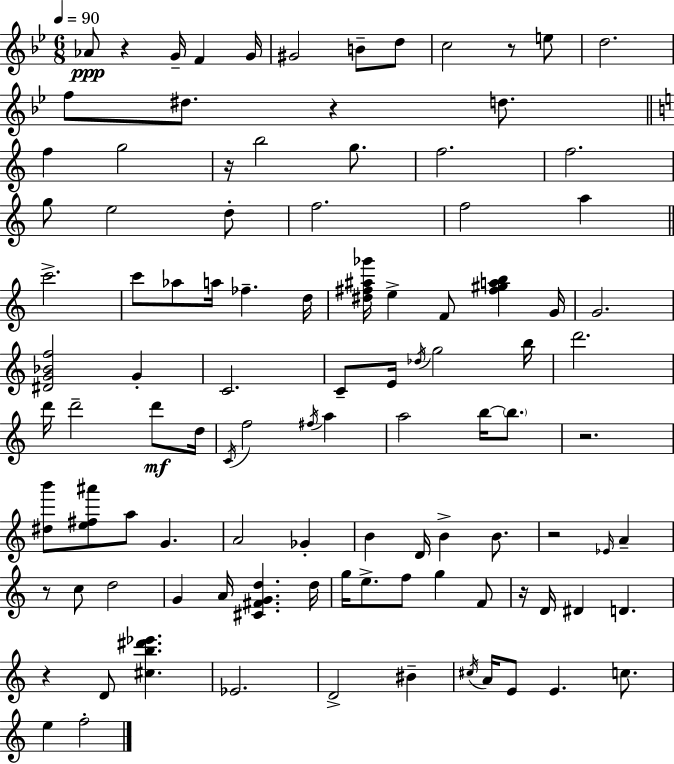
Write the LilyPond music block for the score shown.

{
  \clef treble
  \numericTimeSignature
  \time 6/8
  \key bes \major
  \tempo 4 = 90
  aes'8\ppp r4 g'16-- f'4 g'16 | gis'2 b'8-- d''8 | c''2 r8 e''8 | d''2. | \break f''8 dis''8. r4 d''8. | \bar "||" \break \key a \minor f''4 g''2 | r16 b''2 g''8. | f''2. | f''2. | \break g''8 e''2 d''8-. | f''2. | f''2 a''4 | \bar "||" \break \key c \major c'''2.-> | c'''8 aes''8 a''16 fes''4.-- d''16 | <dis'' fis'' ais'' ges'''>16 e''4-> f'8 <fis'' gis'' a'' b''>4 g'16 | g'2. | \break <dis' g' bes' f''>2 g'4-. | c'2. | c'8-- e'16 \acciaccatura { des''16 } g''2 b''16 | d'''2. | \break d'''16 d'''2-- d'''8\mf d''16 | \acciaccatura { c'16 } f''2 \acciaccatura { fis''16 } a''4 | a''2 b''16~ \parenthesize b''8. | r2. | \break <dis'' b'''>8 <e'' fis'' ais'''>8 a''8 g'4. | a'2 ges'4-. | b'4 d'16 b'4-> b'8. | r2 \grace { ees'16 } a'4-- | \break r8 c''8 d''2 | g'4 a'16 <cis' fis' g' d''>4. d''16 | g''16 e''8.-> f''8 g''4 f'8 | r16 d'16 dis'4 d'4. | \break r4 d'8 <cis'' b'' dis''' ees'''>4. | ees'2. | d'2-> bis'4-- | \acciaccatura { cis''16 } a'16 e'8 e'4. c''8. | \break e''4 f''2-. | \bar "|."
}